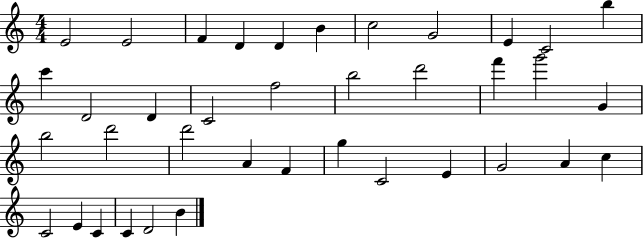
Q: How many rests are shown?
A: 0